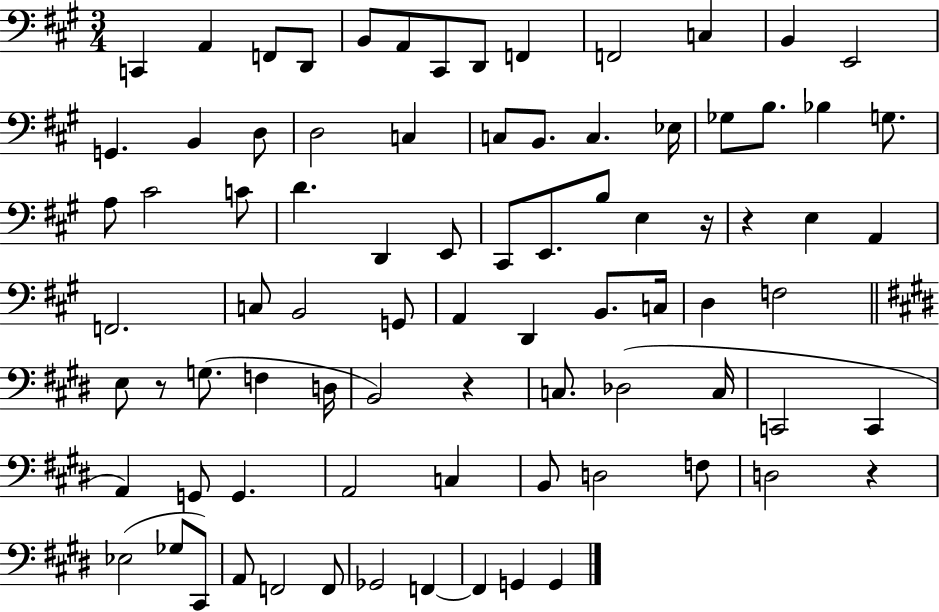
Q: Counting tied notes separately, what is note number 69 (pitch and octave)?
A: Gb3